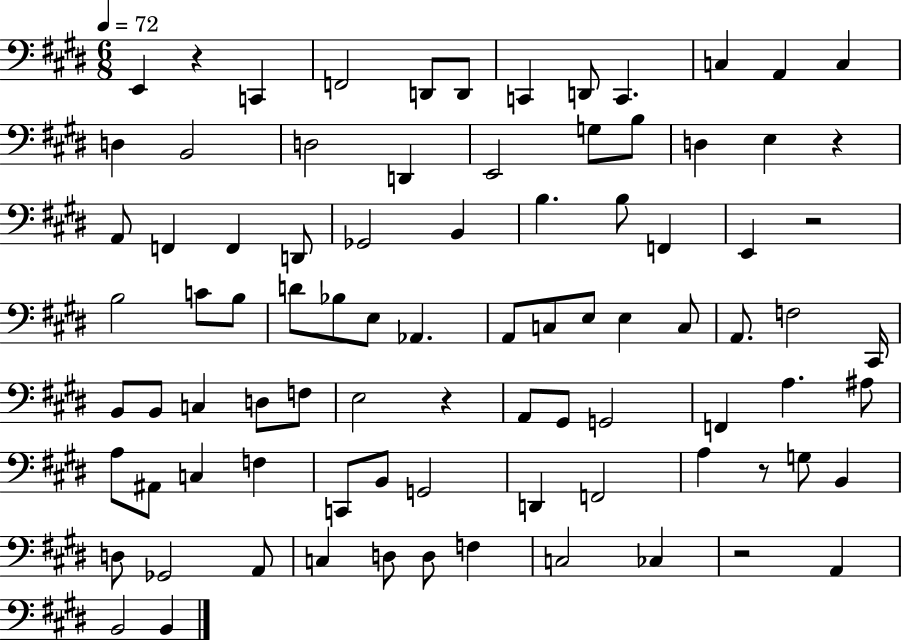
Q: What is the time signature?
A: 6/8